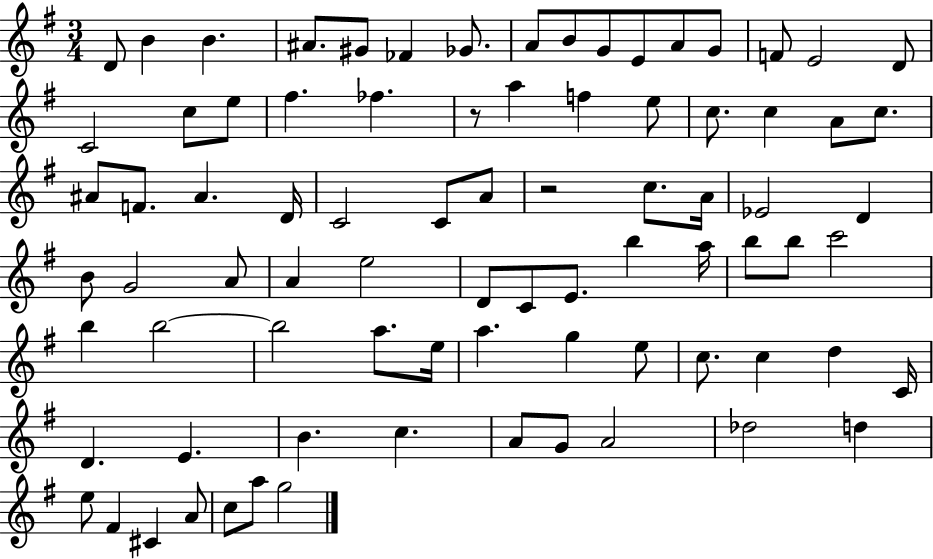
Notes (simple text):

D4/e B4/q B4/q. A#4/e. G#4/e Fb4/q Gb4/e. A4/e B4/e G4/e E4/e A4/e G4/e F4/e E4/h D4/e C4/h C5/e E5/e F#5/q. Fb5/q. R/e A5/q F5/q E5/e C5/e. C5/q A4/e C5/e. A#4/e F4/e. A#4/q. D4/s C4/h C4/e A4/e R/h C5/e. A4/s Eb4/h D4/q B4/e G4/h A4/e A4/q E5/h D4/e C4/e E4/e. B5/q A5/s B5/e B5/e C6/h B5/q B5/h B5/h A5/e. E5/s A5/q. G5/q E5/e C5/e. C5/q D5/q C4/s D4/q. E4/q. B4/q. C5/q. A4/e G4/e A4/h Db5/h D5/q E5/e F#4/q C#4/q A4/e C5/e A5/e G5/h